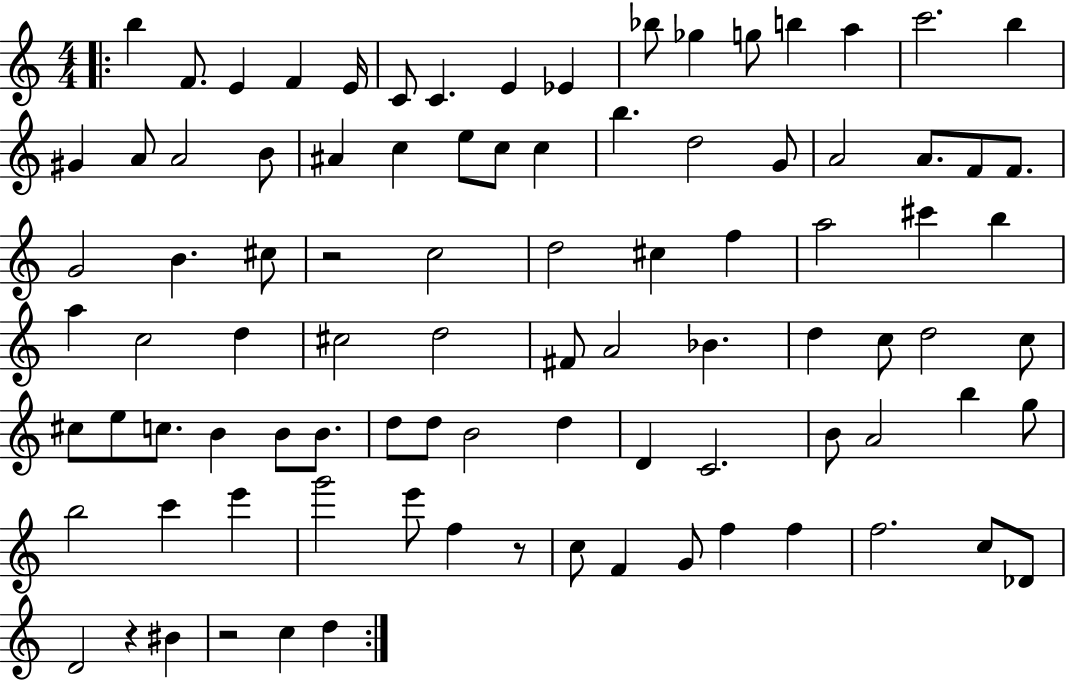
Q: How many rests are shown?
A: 4